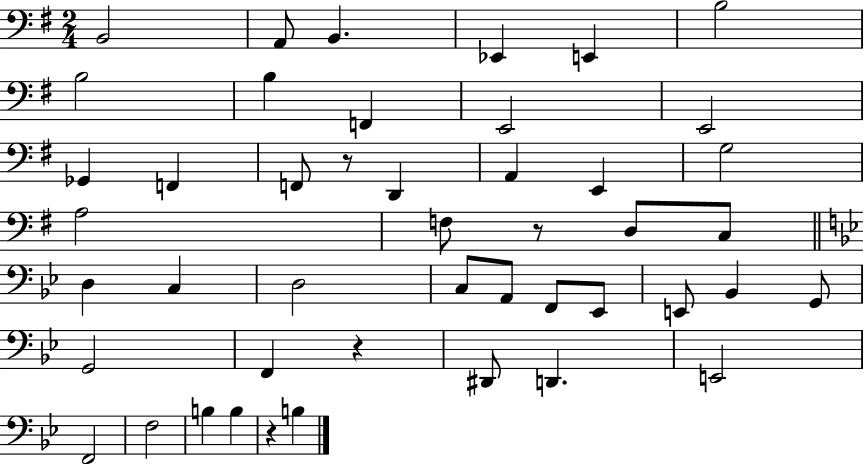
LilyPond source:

{
  \clef bass
  \numericTimeSignature
  \time 2/4
  \key g \major
  b,2 | a,8 b,4. | ees,4 e,4 | b2 | \break b2 | b4 f,4 | e,2 | e,2 | \break ges,4 f,4 | f,8 r8 d,4 | a,4 e,4 | g2 | \break a2 | f8 r8 d8 c8 | \bar "||" \break \key g \minor d4 c4 | d2 | c8 a,8 f,8 ees,8 | e,8 bes,4 g,8 | \break g,2 | f,4 r4 | dis,8 d,4. | e,2 | \break f,2 | f2 | b4 b4 | r4 b4 | \break \bar "|."
}